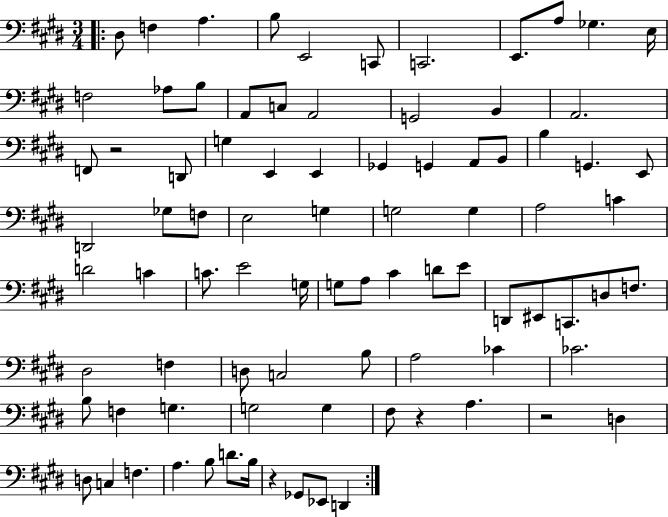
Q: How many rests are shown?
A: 4